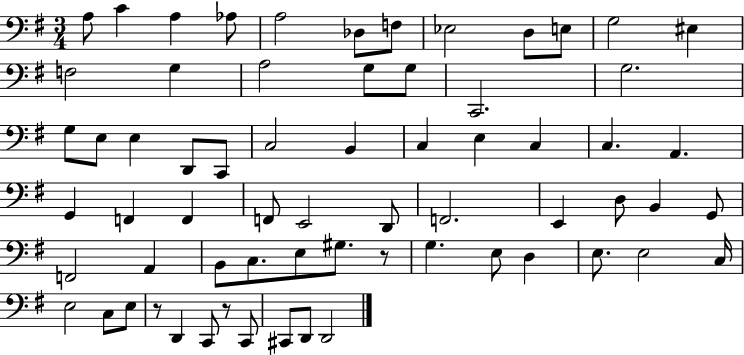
X:1
T:
M:3/4
L:1/8
K:G clef=bass
A, C2 A,2 _A, | A,4 _D, =F, | _E,4 D, =E, | G,4 ^E,2 |
=F,4 G,2 | A,4 G, G, | C,,6 | G,6 |
G, E, E,2 D,, C,, | C,4 B,,2 | C,2 E,2 C,2 | C,3 A,,3 |
G,,2 =F,,2 =F,,2 | =F,, E,,4 D,, | =F,,6 | E,,2 D, B,,2 G,, |
=F,,4 A,,2 | B,, C,3/2 E, ^G,3/2 z | G,3 E, D,2 | E,3/2 E,4 C,/2 |
E,4 C, E, | z D,,2 C,, z C,, | ^C,, D,, D,,4 |]